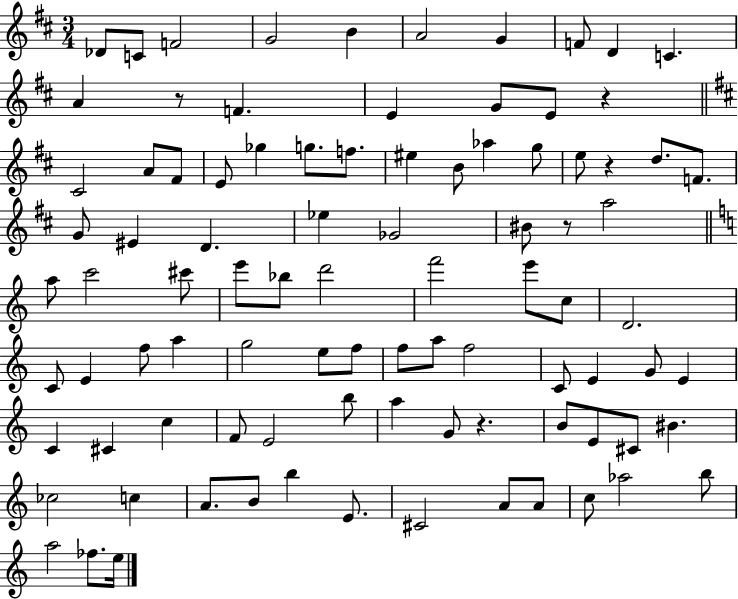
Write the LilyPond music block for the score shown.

{
  \clef treble
  \numericTimeSignature
  \time 3/4
  \key d \major
  des'8 c'8 f'2 | g'2 b'4 | a'2 g'4 | f'8 d'4 c'4. | \break a'4 r8 f'4. | e'4 g'8 e'8 r4 | \bar "||" \break \key b \minor cis'2 a'8 fis'8 | e'8 ges''4 g''8. f''8. | eis''4 b'8 aes''4 g''8 | e''8 r4 d''8. f'8. | \break g'8 eis'4 d'4. | ees''4 ges'2 | bis'8 r8 a''2 | \bar "||" \break \key c \major a''8 c'''2 cis'''8 | e'''8 bes''8 d'''2 | f'''2 e'''8 c''8 | d'2. | \break c'8 e'4 f''8 a''4 | g''2 e''8 f''8 | f''8 a''8 f''2 | c'8 e'4 g'8 e'4 | \break c'4 cis'4 c''4 | f'8 e'2 b''8 | a''4 g'8 r4. | b'8 e'8 cis'8 bis'4. | \break ces''2 c''4 | a'8. b'8 b''4 e'8. | cis'2 a'8 a'8 | c''8 aes''2 b''8 | \break a''2 fes''8. e''16 | \bar "|."
}